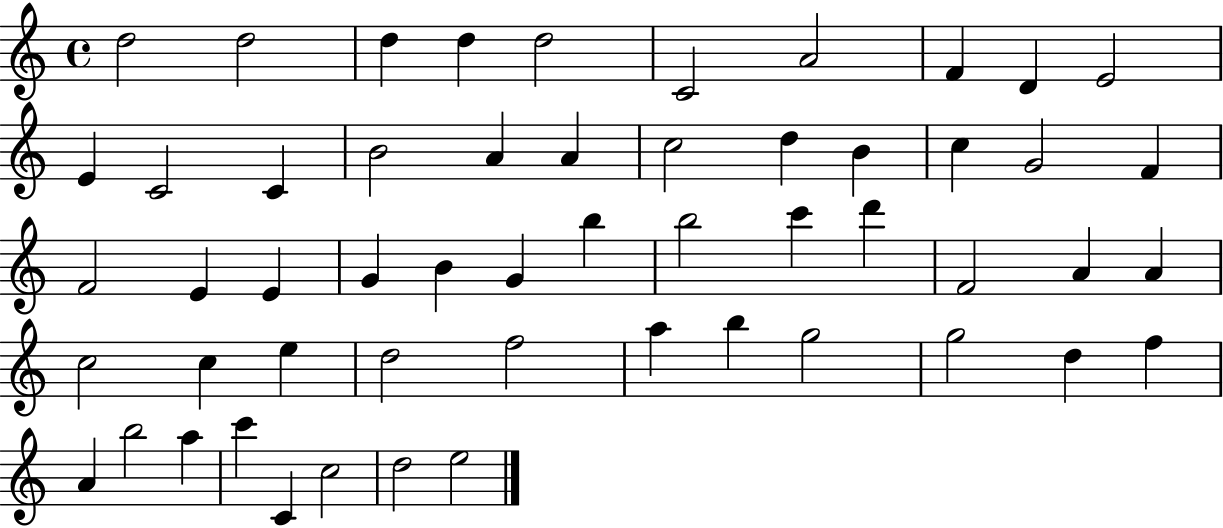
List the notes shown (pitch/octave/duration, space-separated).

D5/h D5/h D5/q D5/q D5/h C4/h A4/h F4/q D4/q E4/h E4/q C4/h C4/q B4/h A4/q A4/q C5/h D5/q B4/q C5/q G4/h F4/q F4/h E4/q E4/q G4/q B4/q G4/q B5/q B5/h C6/q D6/q F4/h A4/q A4/q C5/h C5/q E5/q D5/h F5/h A5/q B5/q G5/h G5/h D5/q F5/q A4/q B5/h A5/q C6/q C4/q C5/h D5/h E5/h